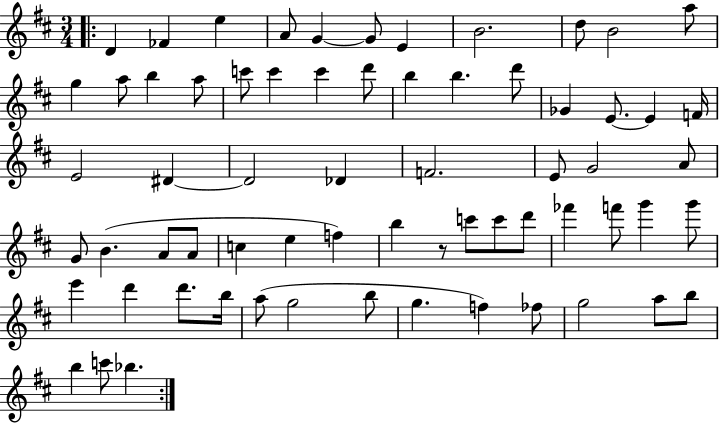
{
  \clef treble
  \numericTimeSignature
  \time 3/4
  \key d \major
  \repeat volta 2 { \bar ".|:" d'4 fes'4 e''4 | a'8 g'4~ g'8 e'4 | b'2. | d''8 b'2 a''8 | \break g''4 a''8 b''4 a''8 | c'''8 c'''4 c'''4 d'''8 | b''4 b''4. d'''8 | ges'4 e'8.~ e'4 f'16 | \break e'2 dis'4~ | dis'2 des'4 | f'2. | e'8 g'2 a'8 | \break g'8 b'4.( a'8 a'8 | c''4 e''4 f''4) | b''4 r8 c'''8 c'''8 d'''8 | fes'''4 f'''8 g'''4 g'''8 | \break e'''4 d'''4 d'''8. b''16 | a''8( g''2 b''8 | g''4. f''4) fes''8 | g''2 a''8 b''8 | \break b''4 c'''8 bes''4. | }
}